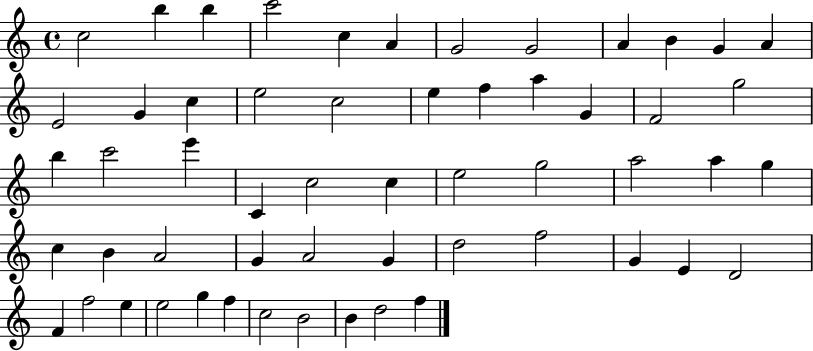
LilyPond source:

{
  \clef treble
  \time 4/4
  \defaultTimeSignature
  \key c \major
  c''2 b''4 b''4 | c'''2 c''4 a'4 | g'2 g'2 | a'4 b'4 g'4 a'4 | \break e'2 g'4 c''4 | e''2 c''2 | e''4 f''4 a''4 g'4 | f'2 g''2 | \break b''4 c'''2 e'''4 | c'4 c''2 c''4 | e''2 g''2 | a''2 a''4 g''4 | \break c''4 b'4 a'2 | g'4 a'2 g'4 | d''2 f''2 | g'4 e'4 d'2 | \break f'4 f''2 e''4 | e''2 g''4 f''4 | c''2 b'2 | b'4 d''2 f''4 | \break \bar "|."
}